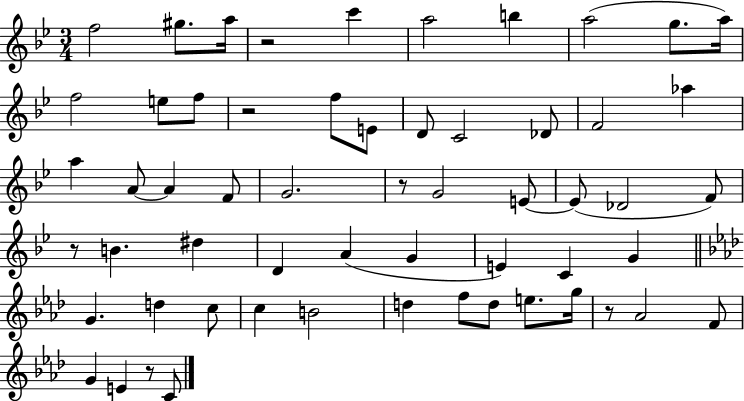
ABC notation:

X:1
T:
M:3/4
L:1/8
K:Bb
f4 ^g3/2 a/2 | z4 c'2 | a4 =b2 | (a4 g3/2 a/2) |
f4 =e f | z4 f =E | D C4 _D | F4 _a2 |
a2 A- A2 F | G6 | z G4 =E- | (=E _D4 F) |
z =B3 ^d2 | D2 (A2 G2 | =E2) C2 G2 ||
K:Ab
G3 =d2 c | c2 =B4 | =d2 f =d =e3/2 g/2 | z A4 F |
G2 =E2 z C |]